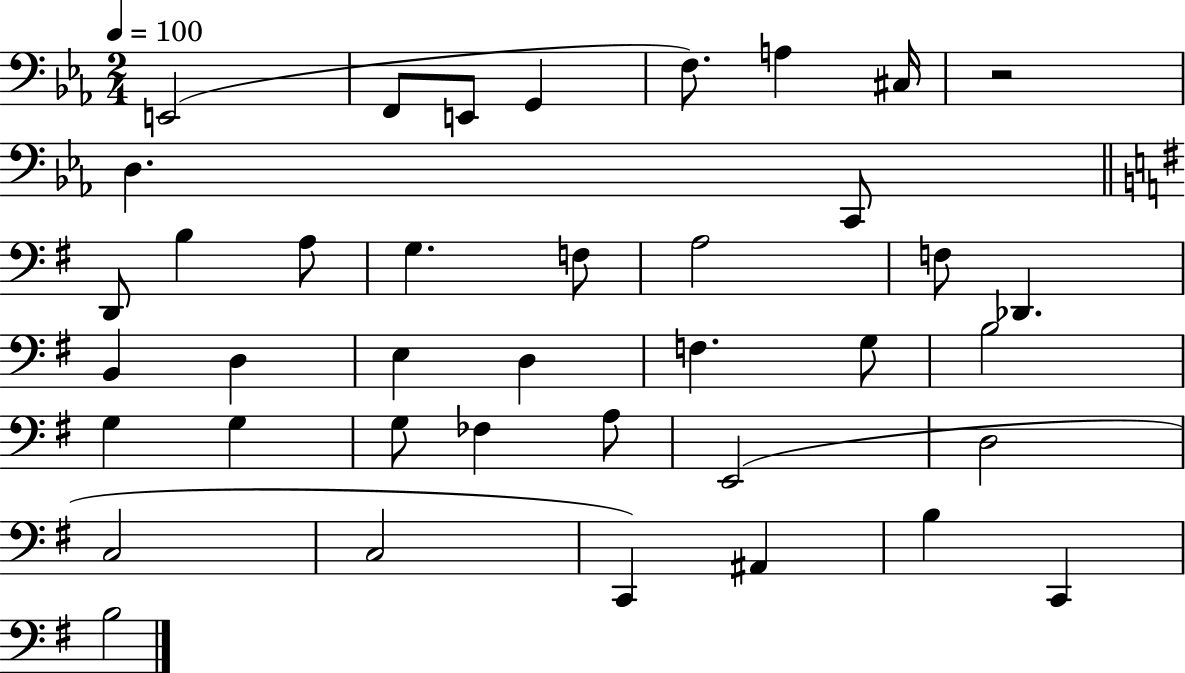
E2/h F2/e E2/e G2/q F3/e. A3/q C#3/s R/h D3/q. C2/e D2/e B3/q A3/e G3/q. F3/e A3/h F3/e Db2/q. B2/q D3/q E3/q D3/q F3/q. G3/e B3/h G3/q G3/q G3/e Fb3/q A3/e E2/h D3/h C3/h C3/h C2/q A#2/q B3/q C2/q B3/h